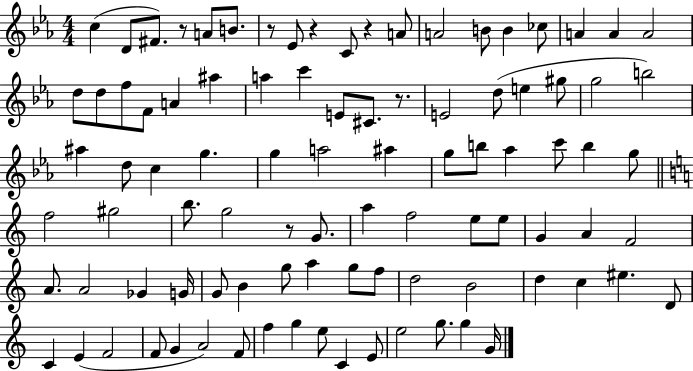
X:1
T:
M:4/4
L:1/8
K:Eb
(c2 D ^F3/2) z =A =B3/2 | z E z2 C z2 =A | =A4 =B =B2 _c | =A2 =A2 =A4 |
d d f F =A2 ^a2 | =a2 c'2 =E ^C3/2 z3/2 | =E4 (d =e2 ^g | g4 =b4) |
^a2 d c2 g3 | g2 =a4 ^a2 | g =b a2 c' =b2 g ||
K:C
f4 ^g4 | b3/2 g4 z G3/2 | a2 f4 e e | G2 A2 F4 |
A3/2 A4 _G2 =G/2 | G B2 g a2 g f | d4 B4 | d2 c2 ^e3 D |
C2 (E2 F4 | F G2 A4) F | f2 g2 e C2 E | e4 g3/2 g2 G/2 |]